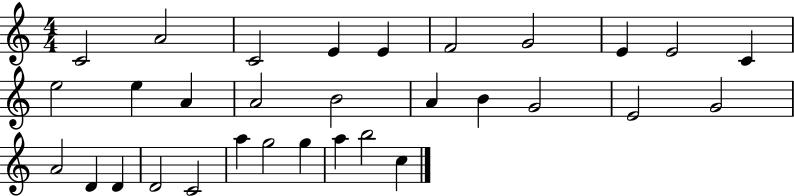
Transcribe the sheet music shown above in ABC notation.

X:1
T:
M:4/4
L:1/8
K:C
C4 A4 | C4 E2 E2 | F4 G4 | E2 E4 C2 |
e4 e2 A2 | A4 B4 | A2 B2 G4 | E4 G4 |
A4 D2 D2 | D4 C4 | a2 g4 g2 | a2 b4 c2 |]